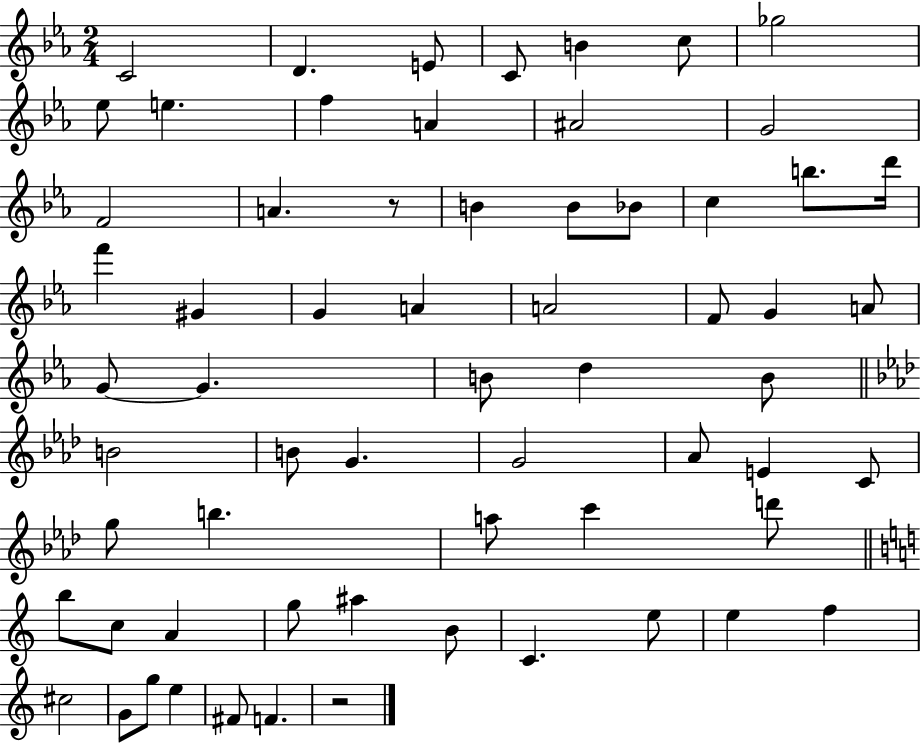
{
  \clef treble
  \numericTimeSignature
  \time 2/4
  \key ees \major
  c'2 | d'4. e'8 | c'8 b'4 c''8 | ges''2 | \break ees''8 e''4. | f''4 a'4 | ais'2 | g'2 | \break f'2 | a'4. r8 | b'4 b'8 bes'8 | c''4 b''8. d'''16 | \break f'''4 gis'4 | g'4 a'4 | a'2 | f'8 g'4 a'8 | \break g'8~ g'4. | b'8 d''4 b'8 | \bar "||" \break \key f \minor b'2 | b'8 g'4. | g'2 | aes'8 e'4 c'8 | \break g''8 b''4. | a''8 c'''4 d'''8 | \bar "||" \break \key c \major b''8 c''8 a'4 | g''8 ais''4 b'8 | c'4. e''8 | e''4 f''4 | \break cis''2 | g'8 g''8 e''4 | fis'8 f'4. | r2 | \break \bar "|."
}